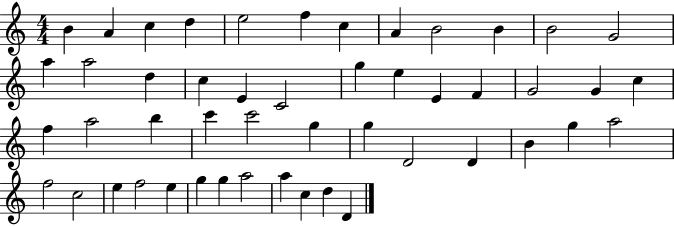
{
  \clef treble
  \numericTimeSignature
  \time 4/4
  \key c \major
  b'4 a'4 c''4 d''4 | e''2 f''4 c''4 | a'4 b'2 b'4 | b'2 g'2 | \break a''4 a''2 d''4 | c''4 e'4 c'2 | g''4 e''4 e'4 f'4 | g'2 g'4 c''4 | \break f''4 a''2 b''4 | c'''4 c'''2 g''4 | g''4 d'2 d'4 | b'4 g''4 a''2 | \break f''2 c''2 | e''4 f''2 e''4 | g''4 g''4 a''2 | a''4 c''4 d''4 d'4 | \break \bar "|."
}